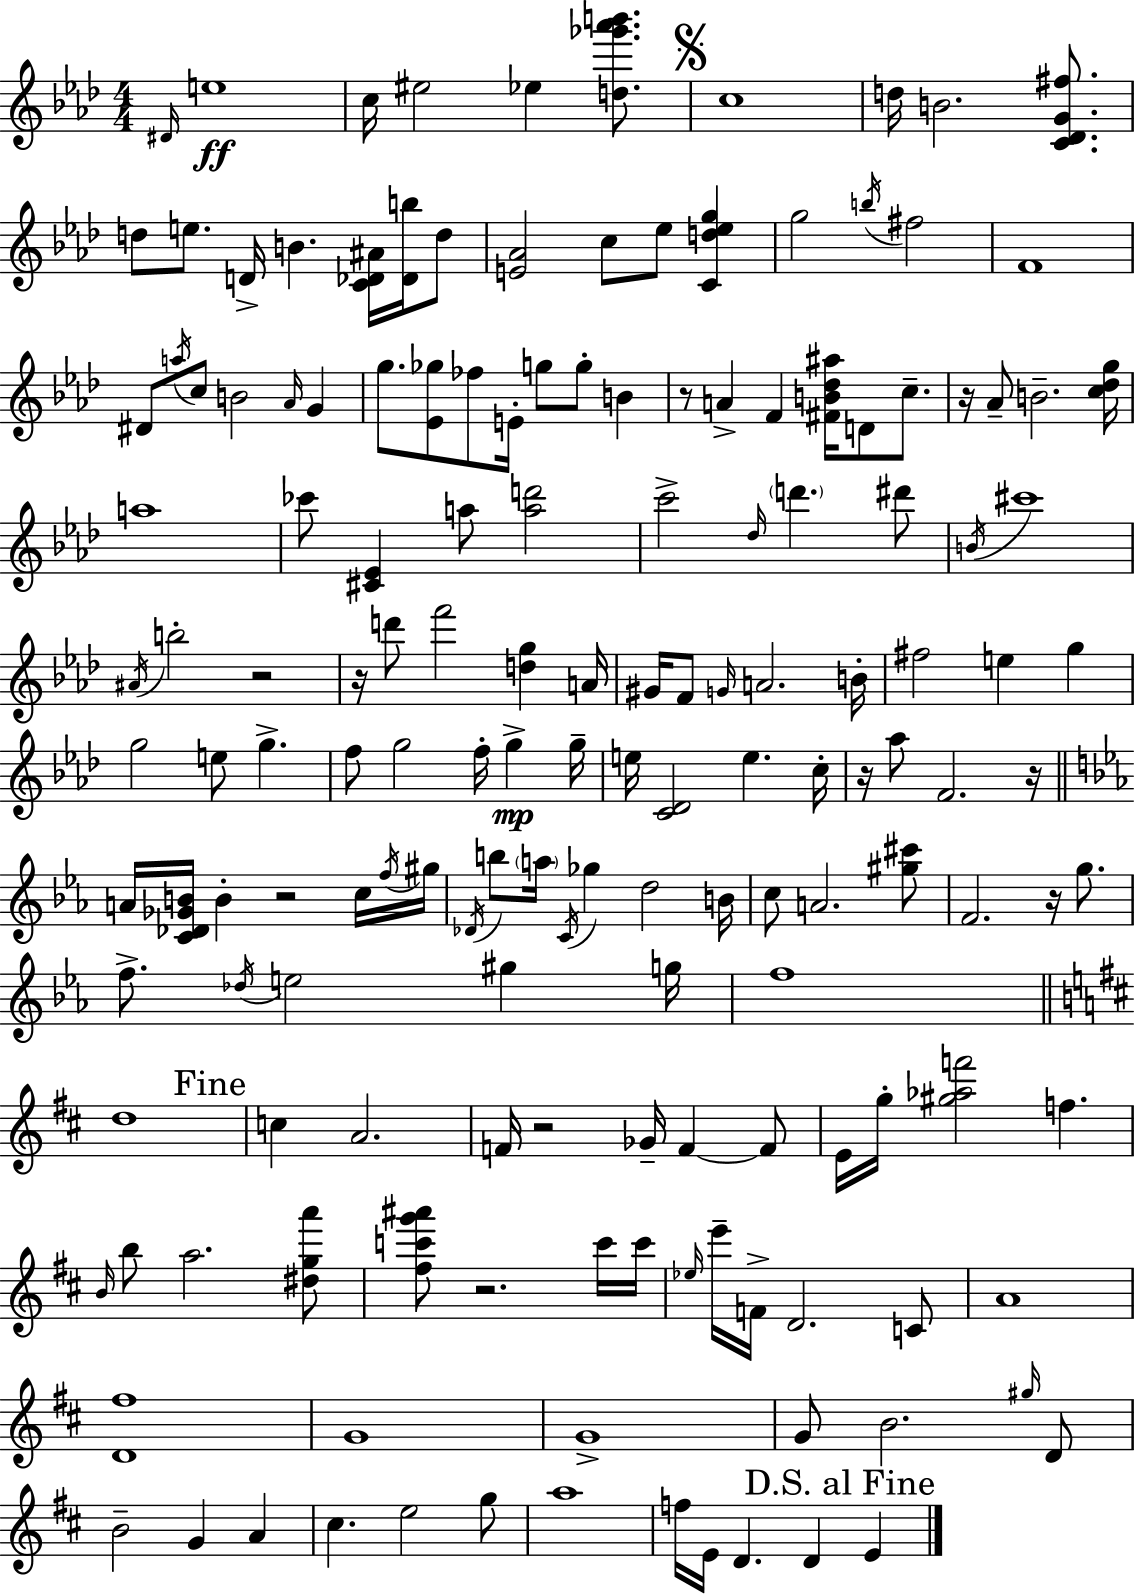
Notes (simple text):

{D#4/s} E5/w C5/s E#5/h Eb5/q [D5,Gb6,Ab6,B6]/e. C5/w D5/s B4/h. [C4,Db4,G4,F#5]/e. D5/e E5/e. D4/s B4/q. [C4,Db4,A#4]/s [Db4,B5]/s D5/e [E4,Ab4]/h C5/e Eb5/e [C4,D5,Eb5,G5]/q G5/h {B5/s} F#5/h F4/w D#4/e {A5/s} C5/e B4/h {Ab4/s} G4/q G5/e. [Eb4,Gb5]/e Fb5/e E4/s G5/e G5/e B4/q R/e A4/q F4/q [F#4,B4,Db5,A#5]/s D4/e C5/e. R/s Ab4/e B4/h. [C5,Db5,G5]/s A5/w Cb6/e [C#4,Eb4]/q A5/e [A5,D6]/h C6/h {Db5/s} D6/q. D#6/e {B4/s} C#6/w {A#4/s} B5/h R/h R/s D6/e F6/h [D5,G5]/q A4/s G#4/s F4/e {G4/s} A4/h. B4/s F#5/h E5/q G5/q G5/h E5/e G5/q. F5/e G5/h F5/s G5/q G5/s E5/s [C4,Db4]/h E5/q. C5/s R/s Ab5/e F4/h. R/s A4/s [C4,Db4,Gb4,B4]/s B4/q R/h C5/s {F5/s} G#5/s {Db4/s} B5/e A5/s {C4/s} Gb5/q D5/h B4/s C5/e A4/h. [G#5,C#6]/e F4/h. R/s G5/e. F5/e. {Db5/s} E5/h G#5/q G5/s F5/w D5/w C5/q A4/h. F4/s R/h Gb4/s F4/q F4/e E4/s G5/s [G#5,Ab5,F6]/h F5/q. {B4/s} B5/e A5/h. [D#5,G5,A6]/e [F#5,C6,G6,A#6]/e R/h. C6/s C6/s {Eb5/s} E6/s F4/s D4/h. C4/e A4/w [D4,F#5]/w G4/w G4/w G4/e B4/h. {G#5/s} D4/e B4/h G4/q A4/q C#5/q. E5/h G5/e A5/w F5/s E4/s D4/q. D4/q E4/q